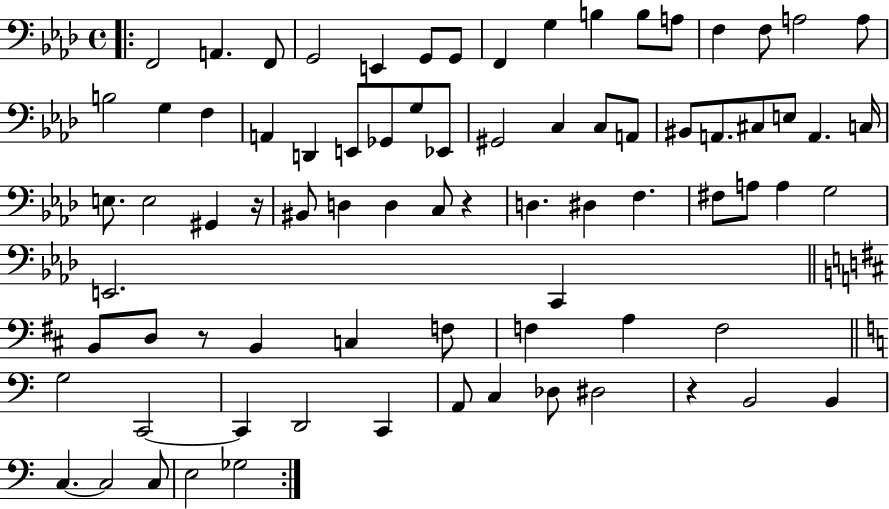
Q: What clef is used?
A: bass